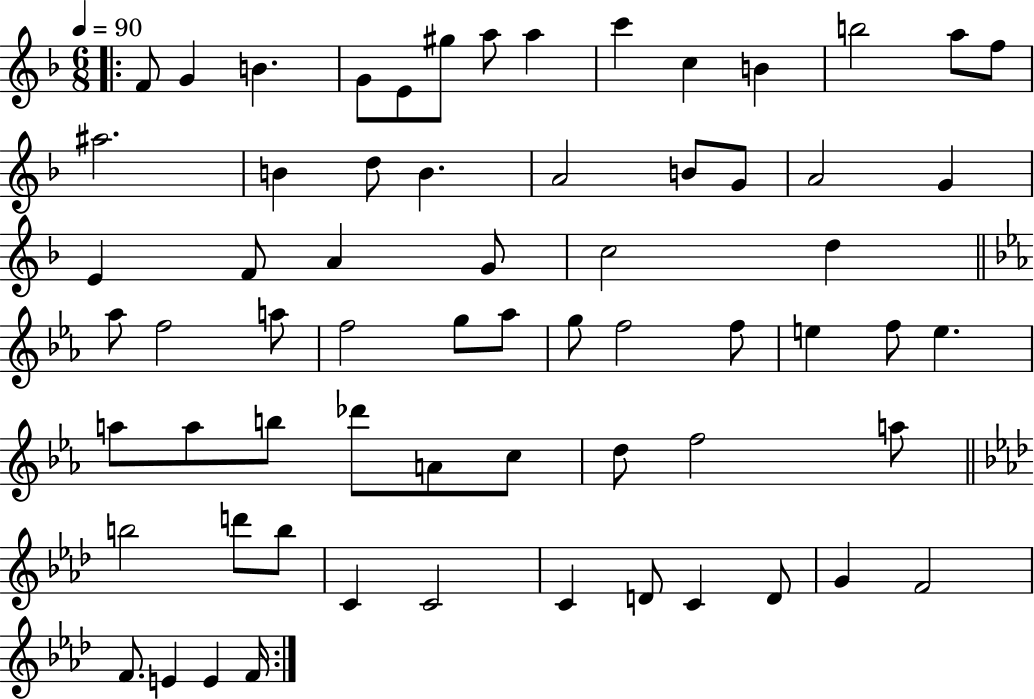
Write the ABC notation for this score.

X:1
T:
M:6/8
L:1/8
Q:1/4=90
K:F
|: F G2 =B3 | G E ^g a a2 | c'2 c2 =B2 | =b4 a f |
^a6 | =B2 d =B3 | A4 =B G | A4 G2 |
E2 F A2 G | c4 d2 ||
K:Eb
a f4 =a | f4 g a | g f4 f | =e2 f =e3 |
=a =a =b _d' =A c | d f4 =a ||
K:Fm
=b4 =d' =b | C2 C4 | C2 =D C2 =D | G2 F4 |
F3/2 =E2 =E2 F/2 :|